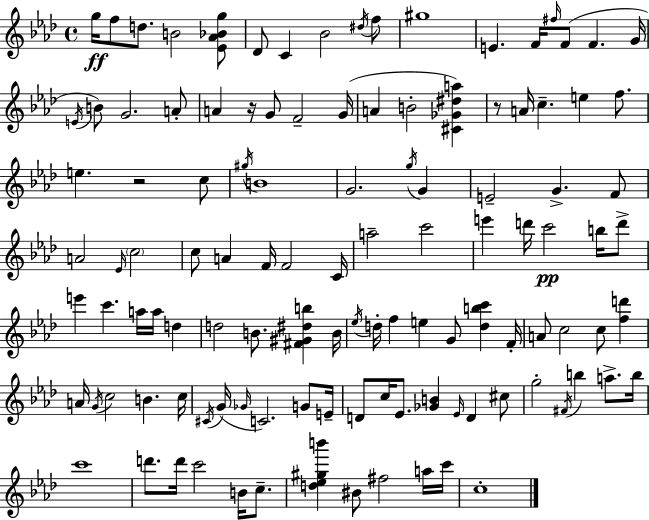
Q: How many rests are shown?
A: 3